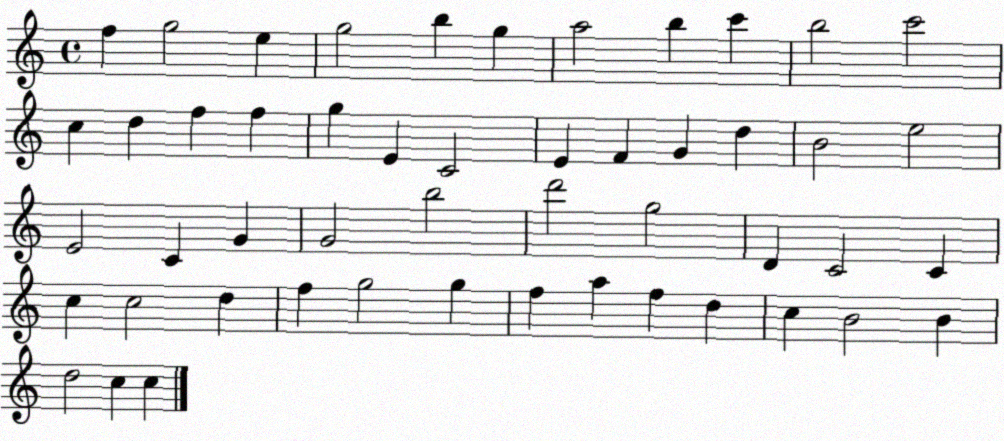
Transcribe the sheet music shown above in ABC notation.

X:1
T:
M:C
L:1/8
K:C
f2 g4 e2 | g4 b2 g2 | a4 b2 c'2 | b4 c'4 |
c2 d2 f2 f2 | g2 E2 C4 | E2 F2 G2 d2 | B4 e4 |
E4 C2 G2 | G4 b4 | d'4 g4 | D2 C4 C2 |
c2 c4 d2 | f2 g4 g2 | f2 a2 f2 d2 | c2 B4 B2 |
d4 c2 c2 |]